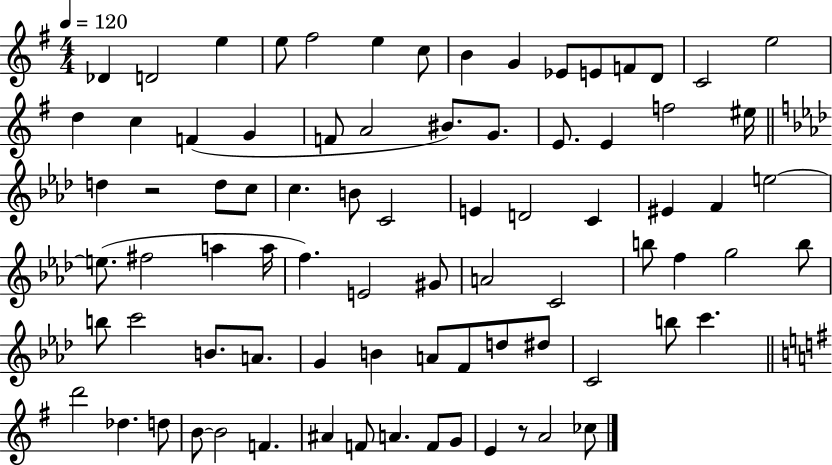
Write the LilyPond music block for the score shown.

{
  \clef treble
  \numericTimeSignature
  \time 4/4
  \key g \major
  \tempo 4 = 120
  des'4 d'2 e''4 | e''8 fis''2 e''4 c''8 | b'4 g'4 ees'8 e'8 f'8 d'8 | c'2 e''2 | \break d''4 c''4 f'4( g'4 | f'8 a'2 bis'8.) g'8. | e'8. e'4 f''2 eis''16 | \bar "||" \break \key aes \major d''4 r2 d''8 c''8 | c''4. b'8 c'2 | e'4 d'2 c'4 | eis'4 f'4 e''2~ | \break e''8.( fis''2 a''4 a''16 | f''4.) e'2 gis'8 | a'2 c'2 | b''8 f''4 g''2 b''8 | \break b''8 c'''2 b'8. a'8. | g'4 b'4 a'8 f'8 d''8 dis''8 | c'2 b''8 c'''4. | \bar "||" \break \key g \major d'''2 des''4. d''8 | b'8~ b'2 f'4. | ais'4 f'8 a'4. f'8 g'8 | e'4 r8 a'2 ces''8 | \break \bar "|."
}